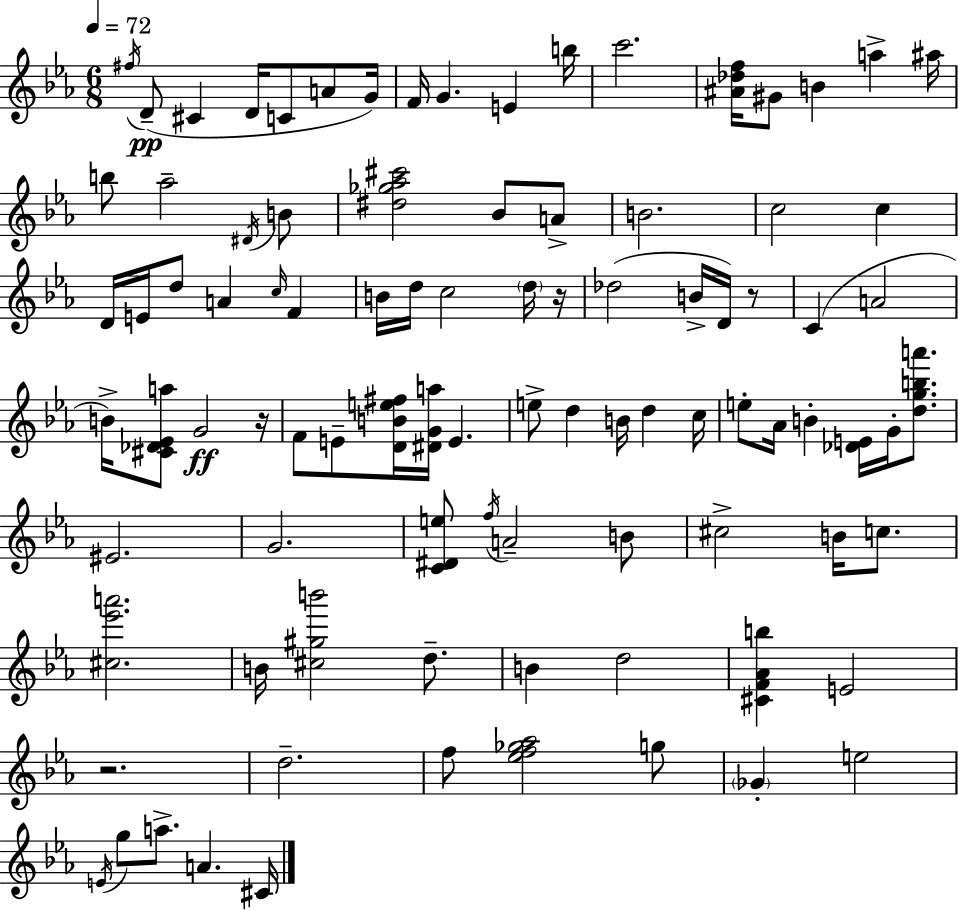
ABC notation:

X:1
T:
M:6/8
L:1/8
Q:1/4=72
K:Cm
{/^f/2} (!pp!!tenuto!D ^C2 D/2 =C =A G/2) | F/2 G3 =E2 =b/2 | c'6 | [^A_df]/2 ^G =B2 !accent!=a2 ^a/2 |
=b !tenuto!a4 {/^D/2} =B | [^d_ga^c']4 B !accent!=A | =B6 | c4 c2 |
D/2 =E/2 d =A2 {c/2} F2 | =B/2 d/2 c4 d/2 z/2 | (_d4 !accent!=B/2 =D/2) z | (C2 =A4 |
!accent!=B/2) [^C_DE=a] !ff!G4 z/2 | F !tenuto!=E [D=B=e^f]/2 [^DG=a]/2 =E3 | !accent!=e d2 =B/2 d2 c/2 | .=e A/2 .=B2 [_D=E]/2 .G/2 [=dg=b=a']3/2 |
^E6 | G6 | [C^D=e] {/f/2} !tenuto!=A4 =B | !accent!^c4 =B/2 =c3/2 |
[^ce'=a']6 | =B/2 [^c^g=b']4 !tenuto!d3/2 | =B2 d4 | [^CFA=b]2 =E4 |
z6 | !tenuto!d6 | f [ef_ga]4 =g | ._G2 =e4 |
{/=E/2} g !accent!=a3/2 =A3 ^C/2 |]